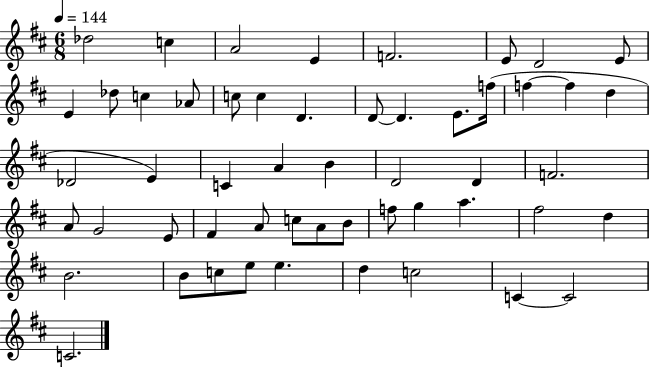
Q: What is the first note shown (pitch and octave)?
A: Db5